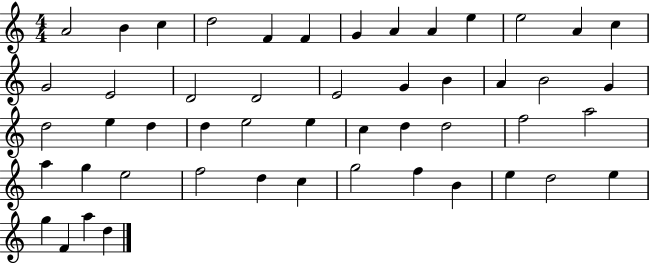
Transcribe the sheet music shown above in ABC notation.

X:1
T:
M:4/4
L:1/8
K:C
A4 B2 c2 | d4 F2 F2 | G2 A2 A2 e2 | e4 A2 c2 |
G4 E4 | D4 D4 | E4 G2 B2 | A2 B4 G2 |
d4 e2 d2 | d2 e4 e2 | c2 d2 d4 | f4 a4 |
a2 g2 e4 | f4 d2 c2 | g4 f2 B2 | e2 d4 e2 |
g2 F2 a2 d2 |]